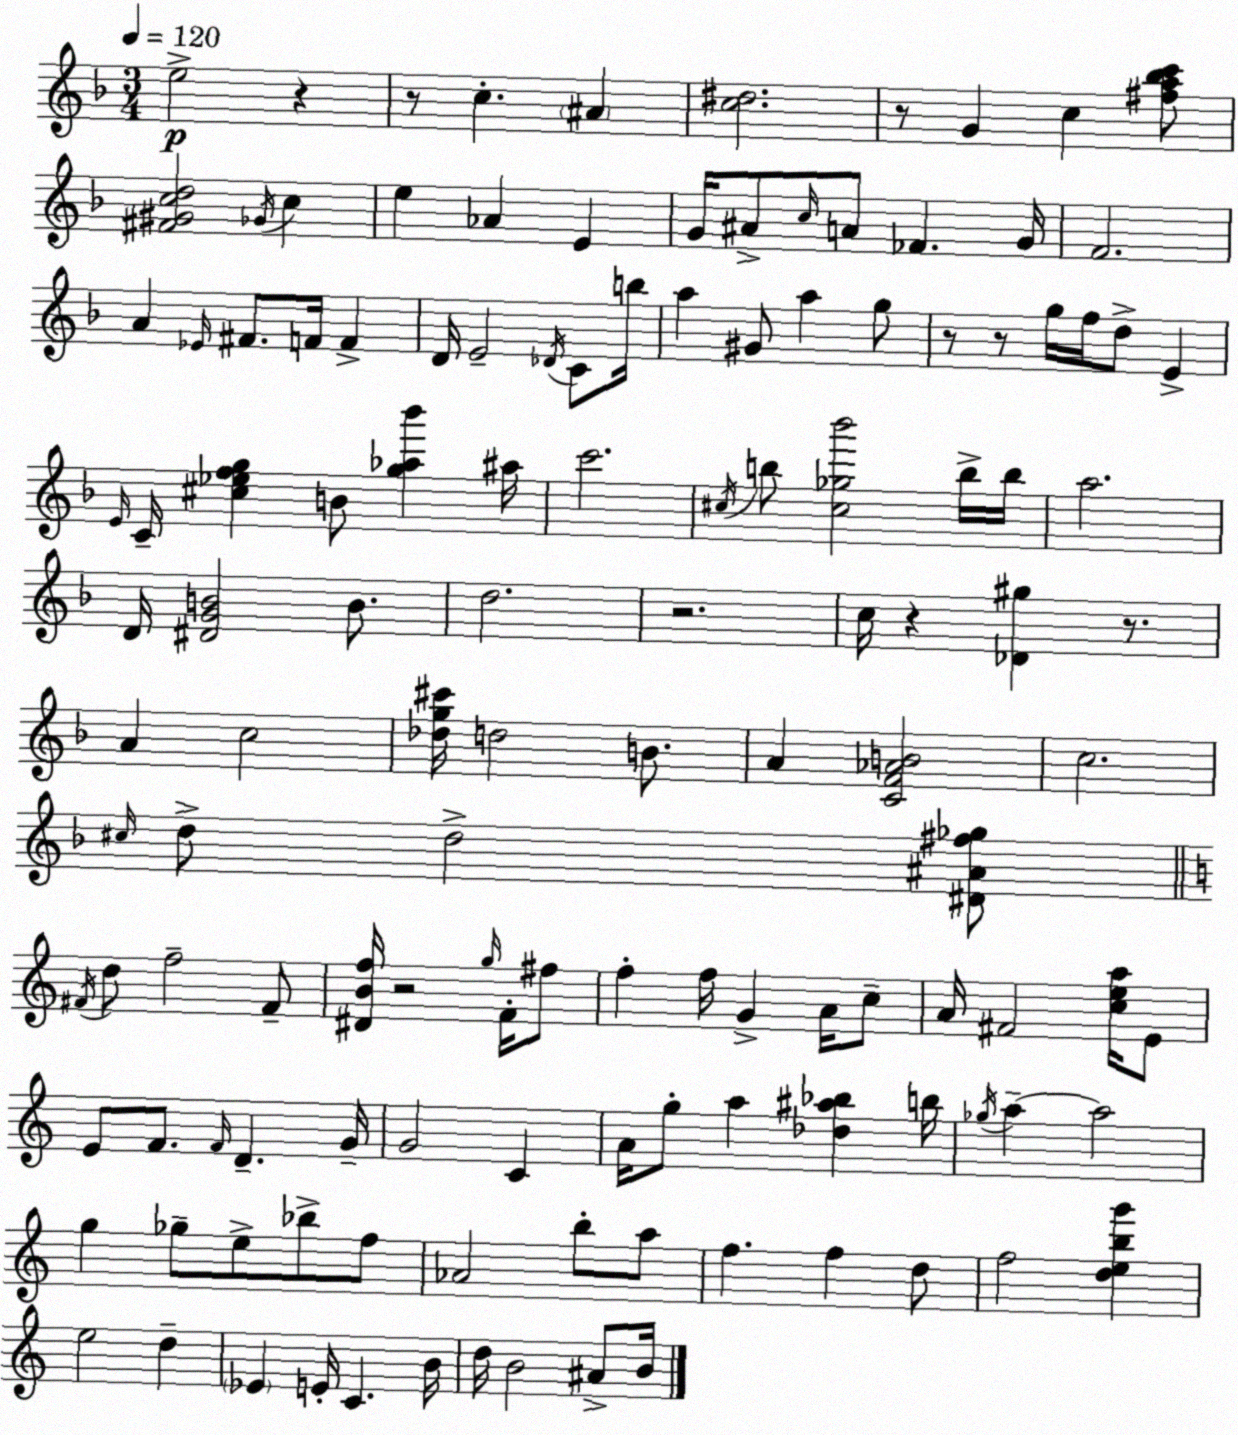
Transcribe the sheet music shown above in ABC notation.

X:1
T:
M:3/4
L:1/8
Q:1/4=120
K:F
!p!!accent!e4 z2 | z .c3 ^A2 | [c^d]6 | z G2 c2 [^fabc'] |
[^F^Gcd]4 {/_G/2} c2 | e2 _A2 E2 | G/2 !accent!^A {c/2} =A _F3 G/2 | F6 |
A2 {_E/2} ^F3/2 =F/2 !accent!=F2 | D/2 !tenuto!E4 {/_D/2} C =b/2 | a2 ^G a2 =g | z z g/2 f/2 !accent!d !accent!E2 |
{E/2} !tenuto!C/2 [^c_efg]2 =B [g_a_b']2 ^a/2 | c'6 | {/^c/2} =b [^c_g_b']4 !accent!=b/2 =b/2 | a6 |
D/2 [^DG=B]4 =B3/2 | d6 | z6 | c/2 z2 [_D^g]2 z3/2 |
A2 c4 | [_dg^c']/2 =d4 =B3/2 | A2 [CF_A=B]4 | c6 |
{^c/2} !accent!d !accent!d4 [^D^A^f_g] ||
K:C
{/^F/2} d !tenuto!=f4 !tenuto!^F | [^DBf]/2 z4 {g/2} .F/2 ^f | .f2 f/2 !accent!G2 A/2 !tenuto!c | A/2 ^F4 [cea]/2 E |
E F3/2 {F/2} !tenuto!D3 !tenuto!G/2 | G4 C2 | A/2 .g a2 [_d^a_b]2 =b/2 | {/_g/2} !tenuto!a2- a4 |
g2 !tenuto!_g !accent!e !accent!_b f | _A4 .b =a | f3 f2 d | f4 [debg']2 |
e4 !tenuto!d2 | _E2 .=E/2 C3 B/2 | d/2 B4 !accent!^A B/2 |]